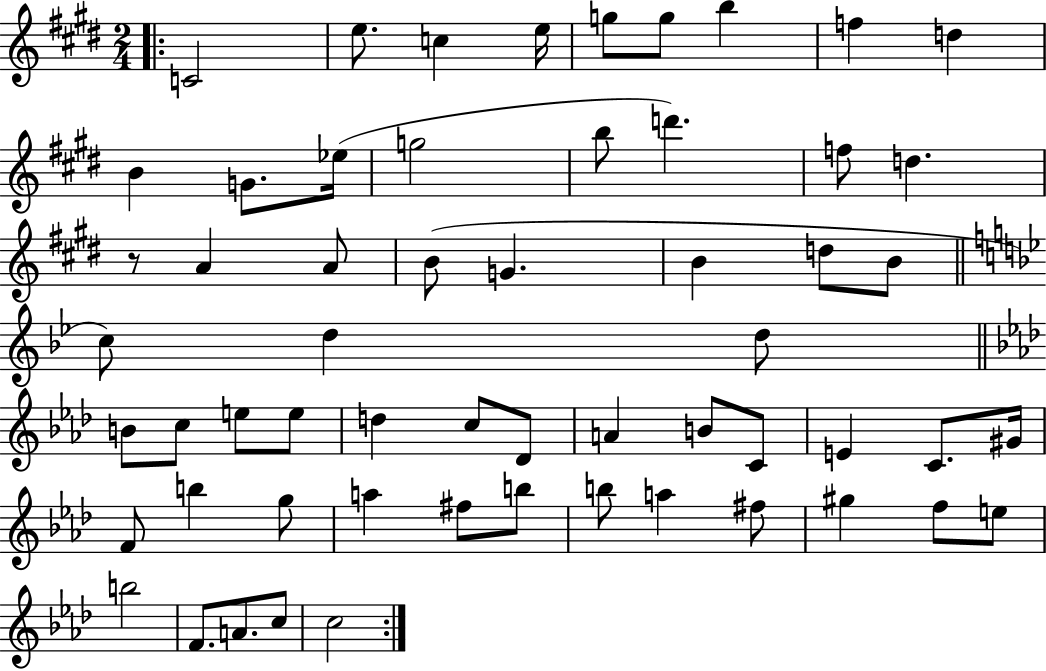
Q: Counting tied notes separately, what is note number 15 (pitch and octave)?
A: D6